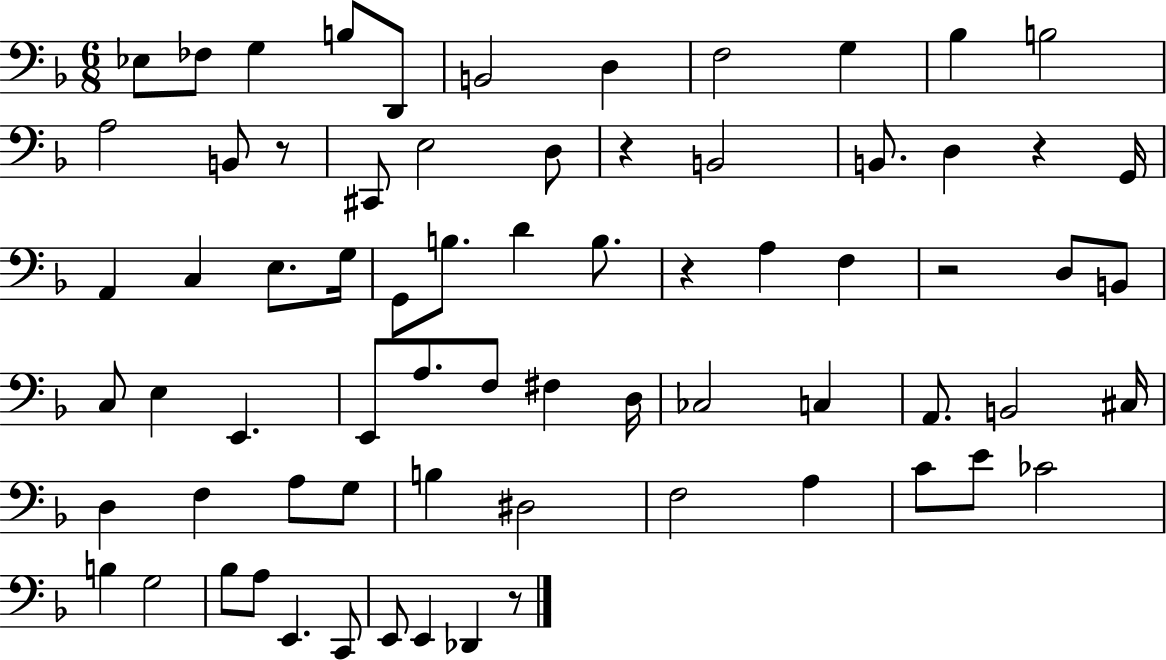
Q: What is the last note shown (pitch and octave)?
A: Db2